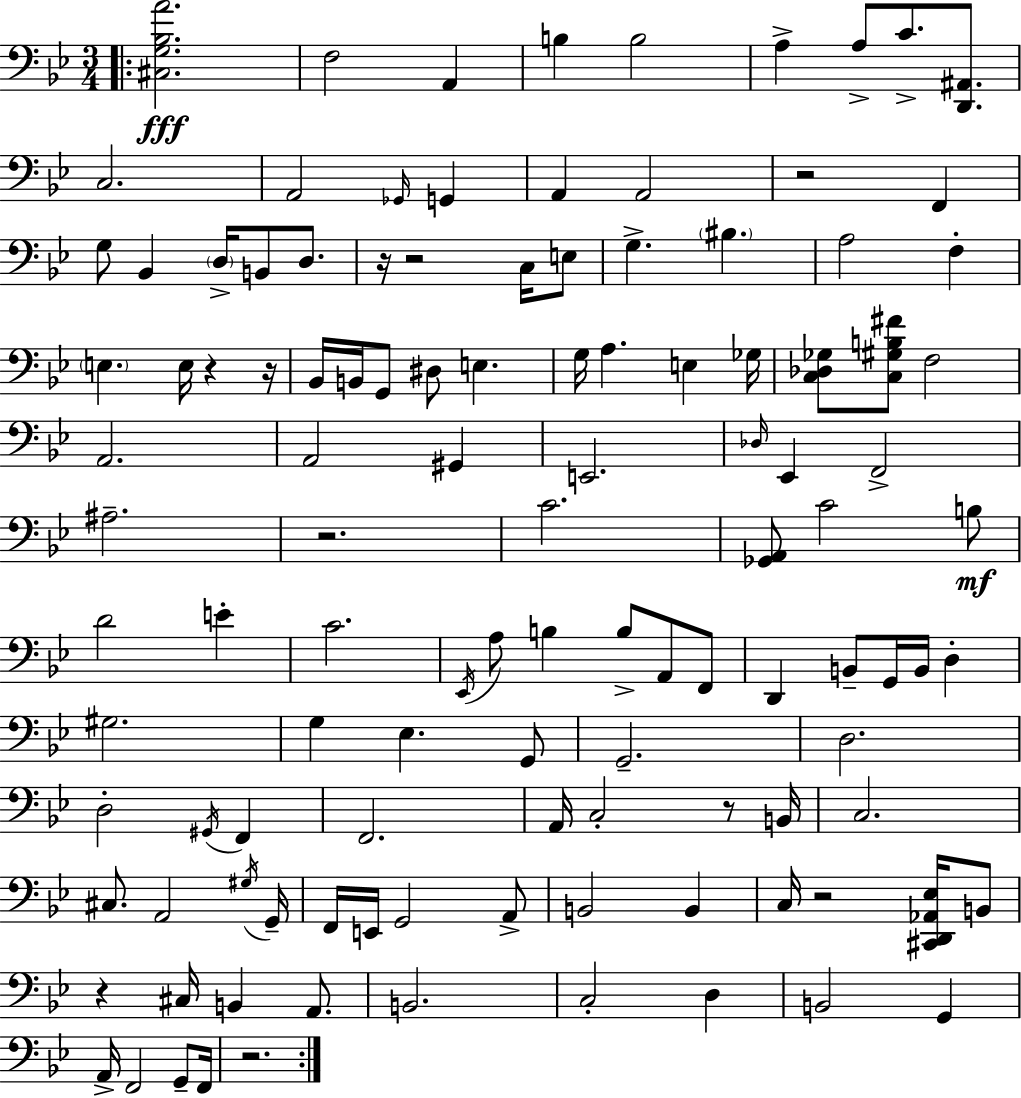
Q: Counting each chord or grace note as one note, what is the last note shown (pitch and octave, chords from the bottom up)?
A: F2